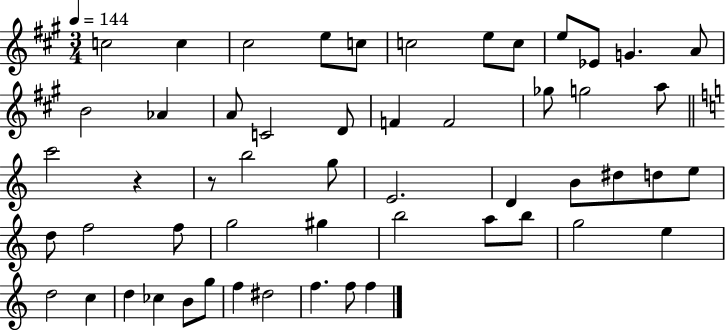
{
  \clef treble
  \numericTimeSignature
  \time 3/4
  \key a \major
  \tempo 4 = 144
  c''2 c''4 | cis''2 e''8 c''8 | c''2 e''8 c''8 | e''8 ees'8 g'4. a'8 | \break b'2 aes'4 | a'8 c'2 d'8 | f'4 f'2 | ges''8 g''2 a''8 | \break \bar "||" \break \key c \major c'''2 r4 | r8 b''2 g''8 | e'2. | d'4 b'8 dis''8 d''8 e''8 | \break d''8 f''2 f''8 | g''2 gis''4 | b''2 a''8 b''8 | g''2 e''4 | \break d''2 c''4 | d''4 ces''4 b'8 g''8 | f''4 dis''2 | f''4. f''8 f''4 | \break \bar "|."
}